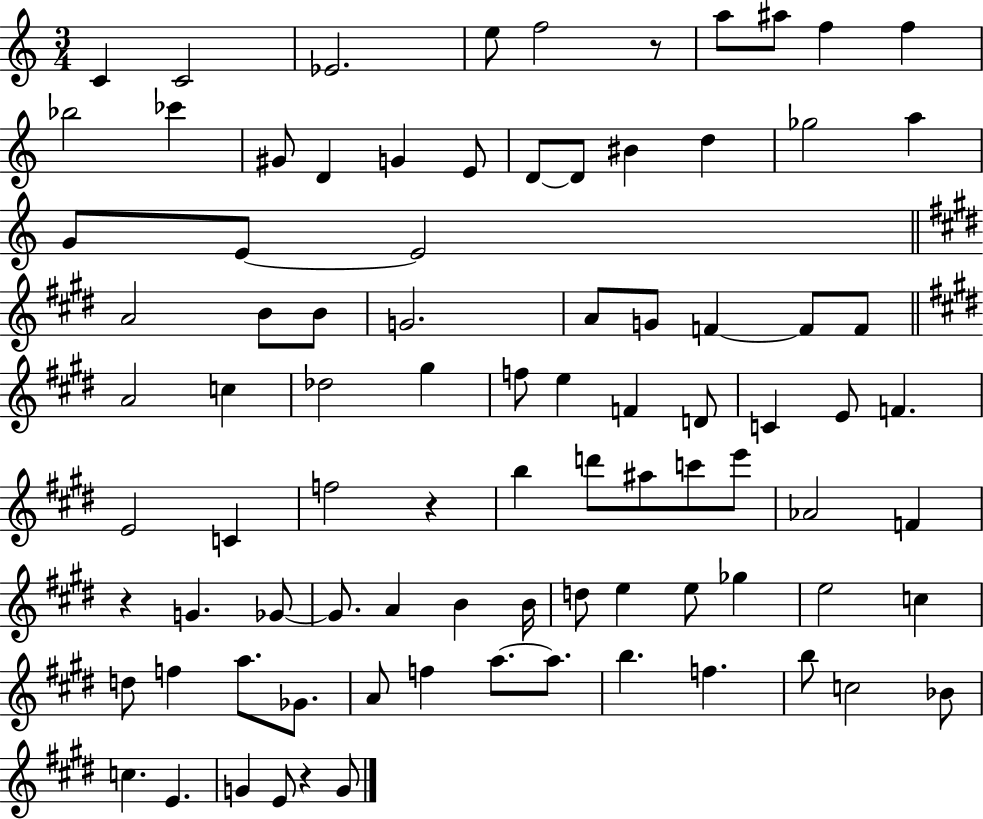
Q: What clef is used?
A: treble